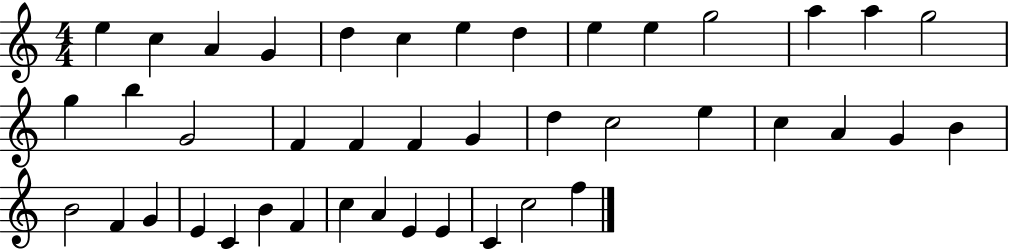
{
  \clef treble
  \numericTimeSignature
  \time 4/4
  \key c \major
  e''4 c''4 a'4 g'4 | d''4 c''4 e''4 d''4 | e''4 e''4 g''2 | a''4 a''4 g''2 | \break g''4 b''4 g'2 | f'4 f'4 f'4 g'4 | d''4 c''2 e''4 | c''4 a'4 g'4 b'4 | \break b'2 f'4 g'4 | e'4 c'4 b'4 f'4 | c''4 a'4 e'4 e'4 | c'4 c''2 f''4 | \break \bar "|."
}